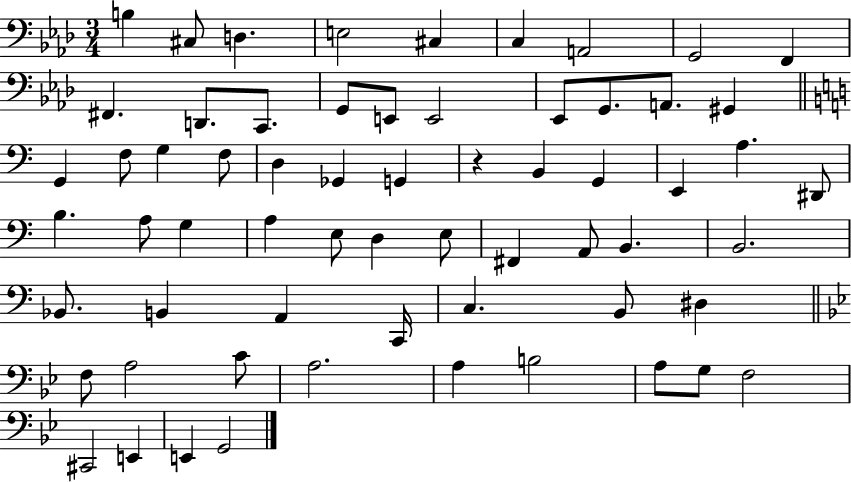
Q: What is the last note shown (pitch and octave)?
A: G2